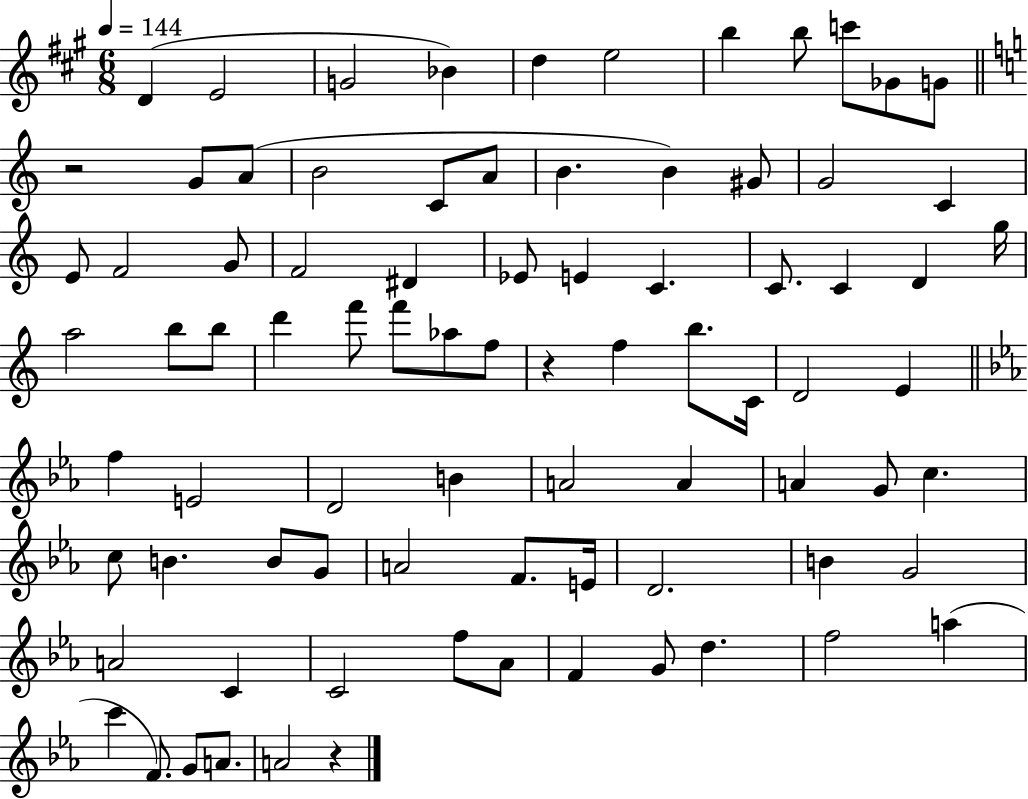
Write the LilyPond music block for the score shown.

{
  \clef treble
  \numericTimeSignature
  \time 6/8
  \key a \major
  \tempo 4 = 144
  d'4( e'2 | g'2 bes'4) | d''4 e''2 | b''4 b''8 c'''8 ges'8 g'8 | \break \bar "||" \break \key c \major r2 g'8 a'8( | b'2 c'8 a'8 | b'4. b'4) gis'8 | g'2 c'4 | \break e'8 f'2 g'8 | f'2 dis'4 | ees'8 e'4 c'4. | c'8. c'4 d'4 g''16 | \break a''2 b''8 b''8 | d'''4 f'''8 f'''8 aes''8 f''8 | r4 f''4 b''8. c'16 | d'2 e'4 | \break \bar "||" \break \key ees \major f''4 e'2 | d'2 b'4 | a'2 a'4 | a'4 g'8 c''4. | \break c''8 b'4. b'8 g'8 | a'2 f'8. e'16 | d'2. | b'4 g'2 | \break a'2 c'4 | c'2 f''8 aes'8 | f'4 g'8 d''4. | f''2 a''4( | \break c'''4 f'8.) g'8 a'8. | a'2 r4 | \bar "|."
}